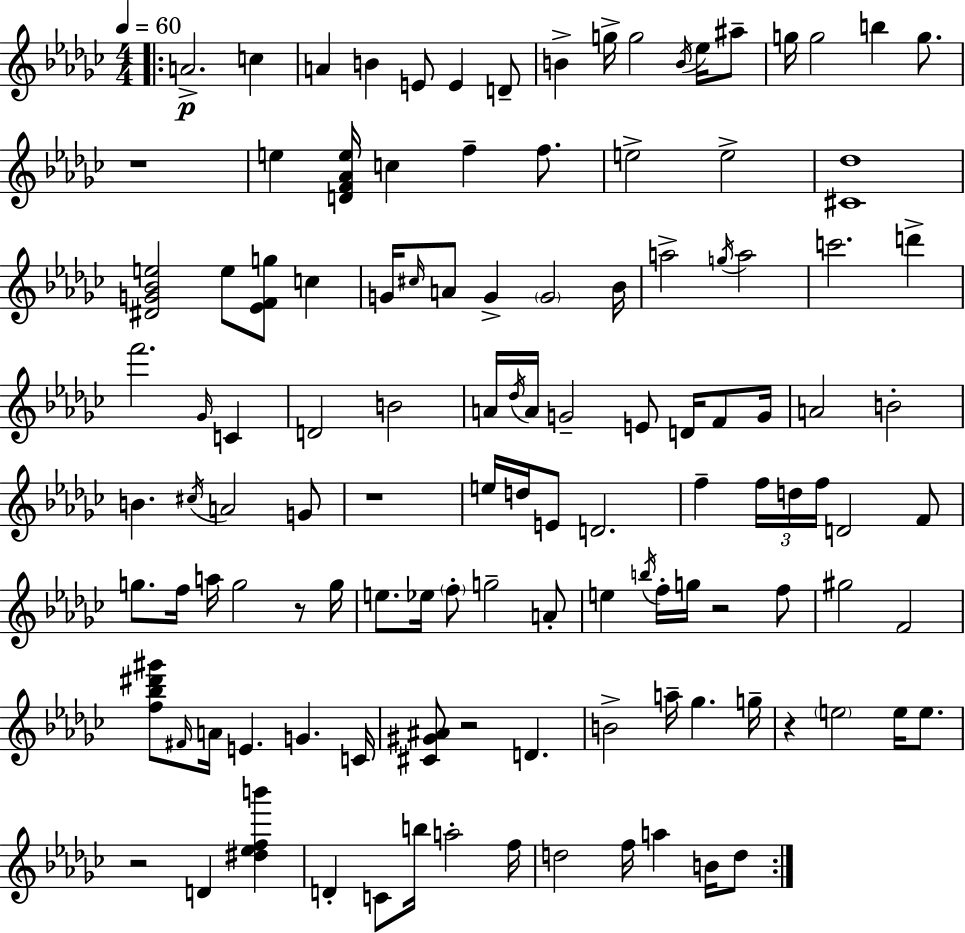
{
  \clef treble
  \numericTimeSignature
  \time 4/4
  \key ees \minor
  \tempo 4 = 60
  \repeat volta 2 { \bar ".|:" a'2.->\p c''4 | a'4 b'4 e'8 e'4 d'8-- | b'4-> g''16-> g''2 \acciaccatura { b'16 } ees''16 ais''8-- | g''16 g''2 b''4 g''8. | \break r1 | e''4 <d' f' aes' e''>16 c''4 f''4-- f''8. | e''2-> e''2-> | <cis' des''>1 | \break <dis' g' bes' e''>2 e''8 <ees' f' g''>8 c''4 | g'16 \grace { cis''16 } a'8 g'4-> \parenthesize g'2 bes'16 | a''2-> \acciaccatura { g''16 } a''2 | c'''2. d'''4-> | \break f'''2. \grace { ges'16 } c'4 | d'2 b'2 | a'16 \acciaccatura { des''16 } a'16 g'2-- e'8 d'16 f'8 g'16 | a'2 b'2-. | \break b'4. \acciaccatura { cis''16 } a'2 g'8 | r1 | e''16 d''16 e'8 d'2. | f''4-- \tuplet 3/2 { f''16 d''16 f''16 } d'2 f'8 | \break g''8. f''16 a''16 g''2 r8 g''16 | e''8. ees''16 \parenthesize f''8-. g''2-- a'8-. | e''4 \acciaccatura { b''16 } f''16-. g''16 r2 f''8 | gis''2 f'2 | \break <f'' bes'' dis''' gis'''>8 \grace { fis'16 } a'16 e'4. g'4. c'16 | <cis' gis' ais'>8 r2 d'4. | b'2-> a''16-- ges''4. g''16-- | r4 \parenthesize e''2 e''16 e''8. | \break r2 d'4 <dis'' ees'' f'' b'''>4 | d'4-. c'8 b''16 a''2-. f''16 | d''2 f''16 a''4 b'16 d''8 | }
}